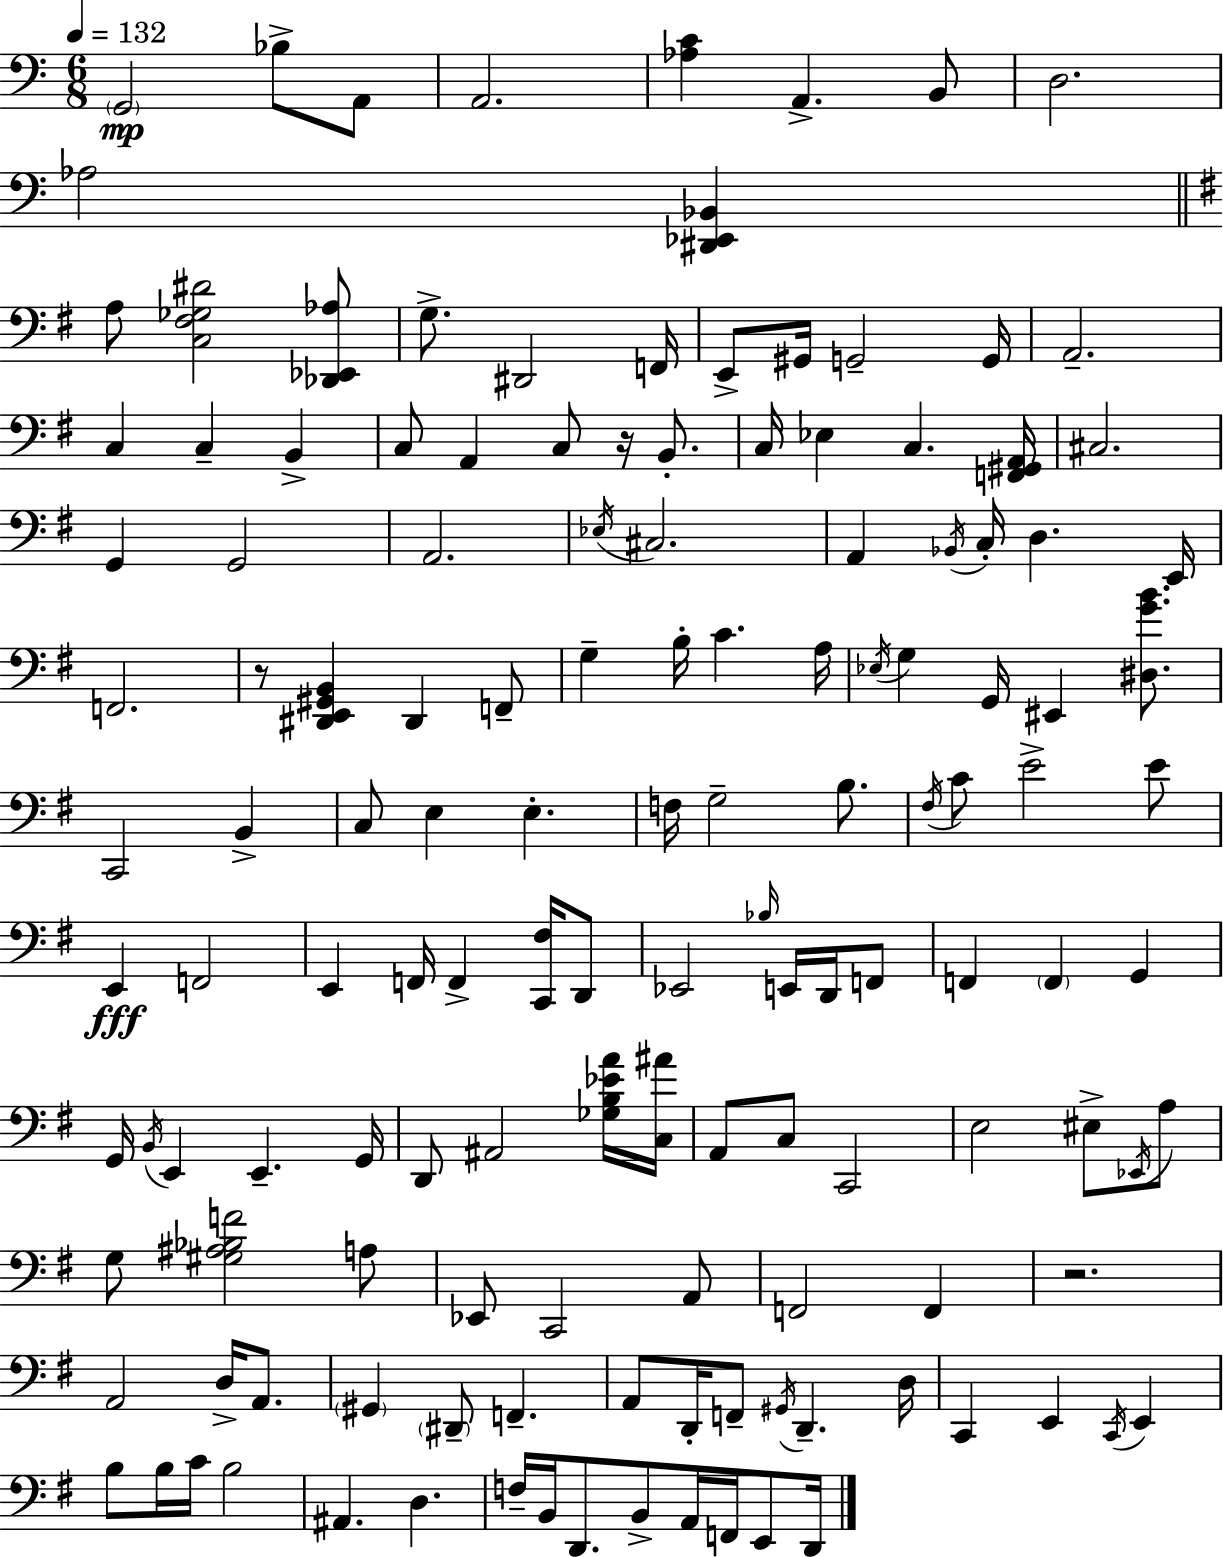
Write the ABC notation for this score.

X:1
T:
M:6/8
L:1/8
Q:1/4=132
K:Am clef=bass
!mp!G,,4 !accent!_B, A,, | A,,6 | [_A,C]2 !accent!=A,,3 B,, | D,6 |
_A,4 [^D,,_E,,_B,,]2 ||
K:G clef=bass
A, [C,F,_G,^D]4 [_D,,_E,,_A,] | !accent!G,3/2 ^D,,4 =F,,/2 | !accent!E,, ^G,,/2 !tenuto!=G,,4 =G,,/2 | !tenuto!A,,6 |
C,2 !tenuto!C,2 !accent!B,,2 | C, A,,2 C, z/2 .B,,3/2 | C,/2 _E,2 C,3 [=F,,^G,,A,,]/2 | ^C,6 |
G,,2 G,,4 | A,,6 | {/_E,/2} ^C,6 | A,,2 {/_B,,/2} .C,/2 D,3 E,,/2 |
=F,,6 | z [^D,,E,,^G,,B,,]2 ^D,,2 !tenuto!=F,, | !tenuto!G,2 .B,/2 C3 A,/2 | {/_E,/2} G,2 G,,/2 ^E,,2 [^D,GB]3/2 |
C,,4 !accent!B,,2 | C, E,2 .E,3 | =F,/2 !tenuto!G,4 B,3/2 | {/F,/2} C !accent!E4 E |
!fff!E,,2 =F,,4 | E,,2 =F,,/2 !accent!=F,,2 [C,,^F,]/2 D,, | _E,,4 {_B,/2} =E,,/2 D,,/2 =F,, | =F,,2 =F,,2 G,,2 |
G,,/2 {/B,,/2} E,,2 !tenuto!E,,3 G,,/2 | D,, ^A,,4 [_G,B,_E=A]/2 [C,^A]/2 | A,, C, C,,4 | E,4 !accent!^E, {/_E,,/2} A, |
G, [^G,^A,_B,=F]4 =A, | _E,, C,,4 A,, | =F,,4 =F,,2 | z6 |
A,,4 !accent!D,/2 A,,3/2 | ^G,,2 !tenuto!^D,, !tenuto!=F,,3 | A,, .D,,/2 !tenuto!=F,, {/^G,,/2} !tenuto!D,,3 D,/2 | C,,2 E,,2 {/C,,/2} E,,2 |
B, B,/2 C/2 B,4 | ^A,,3 D,3 | !tenuto!=F,/2 B,,/2 D,,3/2 !accent!B,, A,,/2 =F,,/2 E,, D,,/2 |]